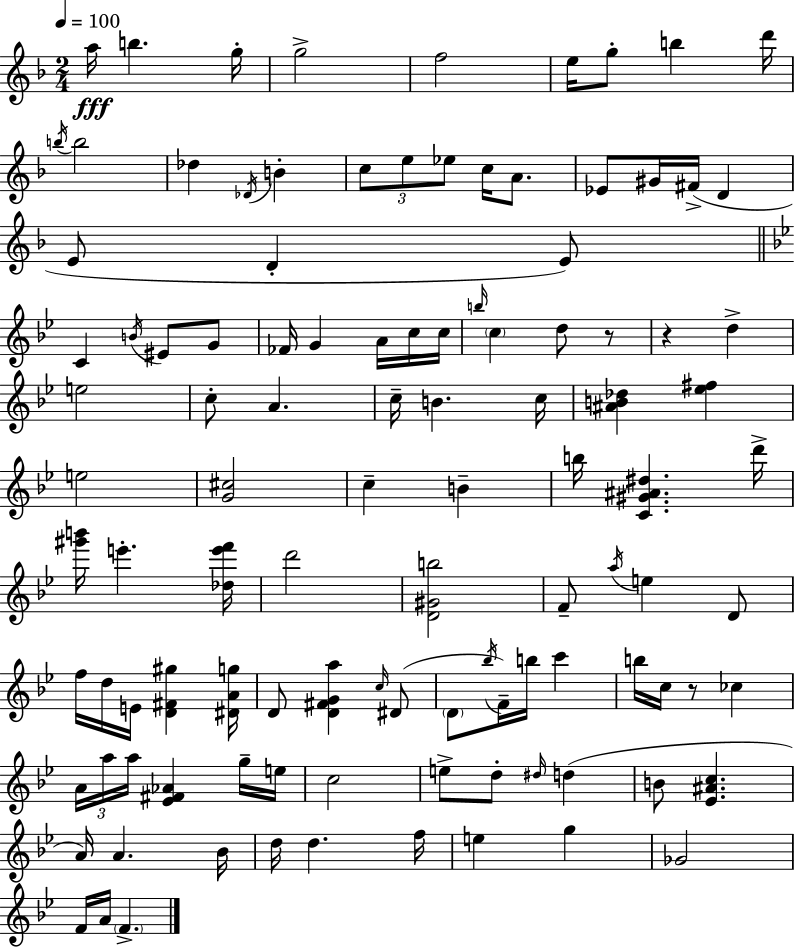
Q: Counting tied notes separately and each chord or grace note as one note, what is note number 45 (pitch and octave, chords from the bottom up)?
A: C5